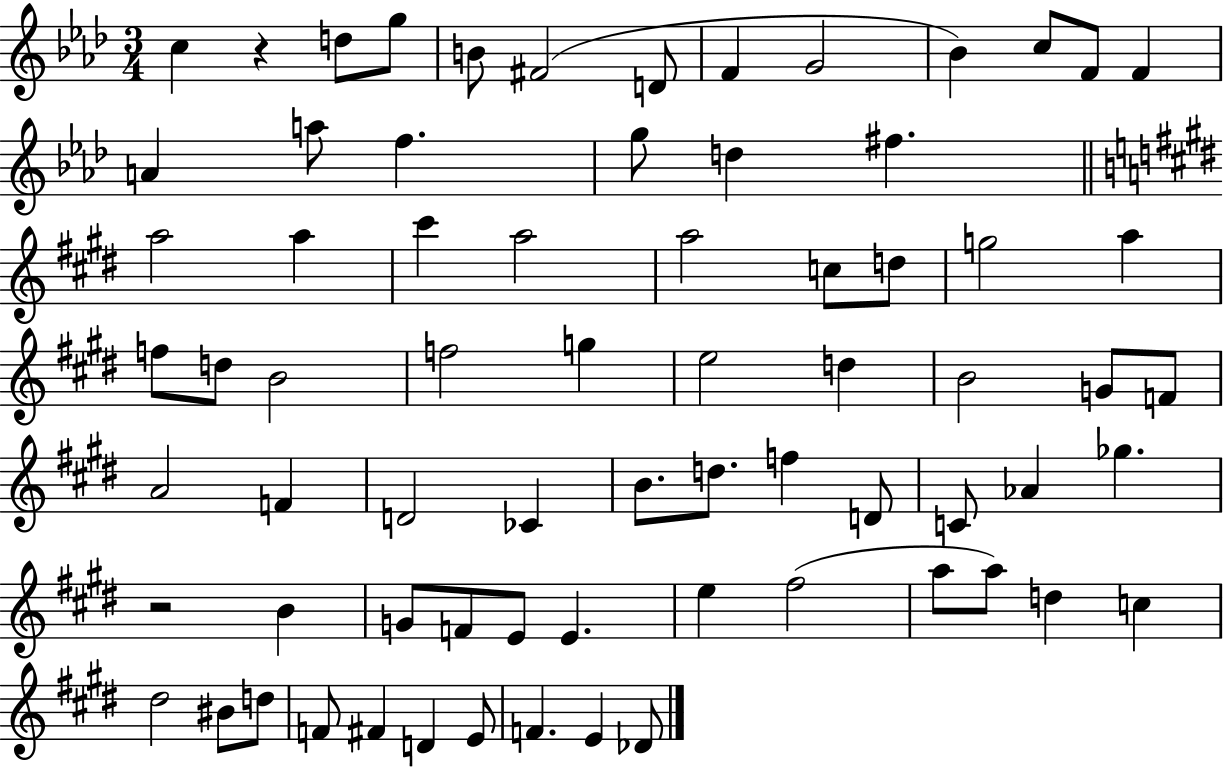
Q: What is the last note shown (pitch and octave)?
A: Db4